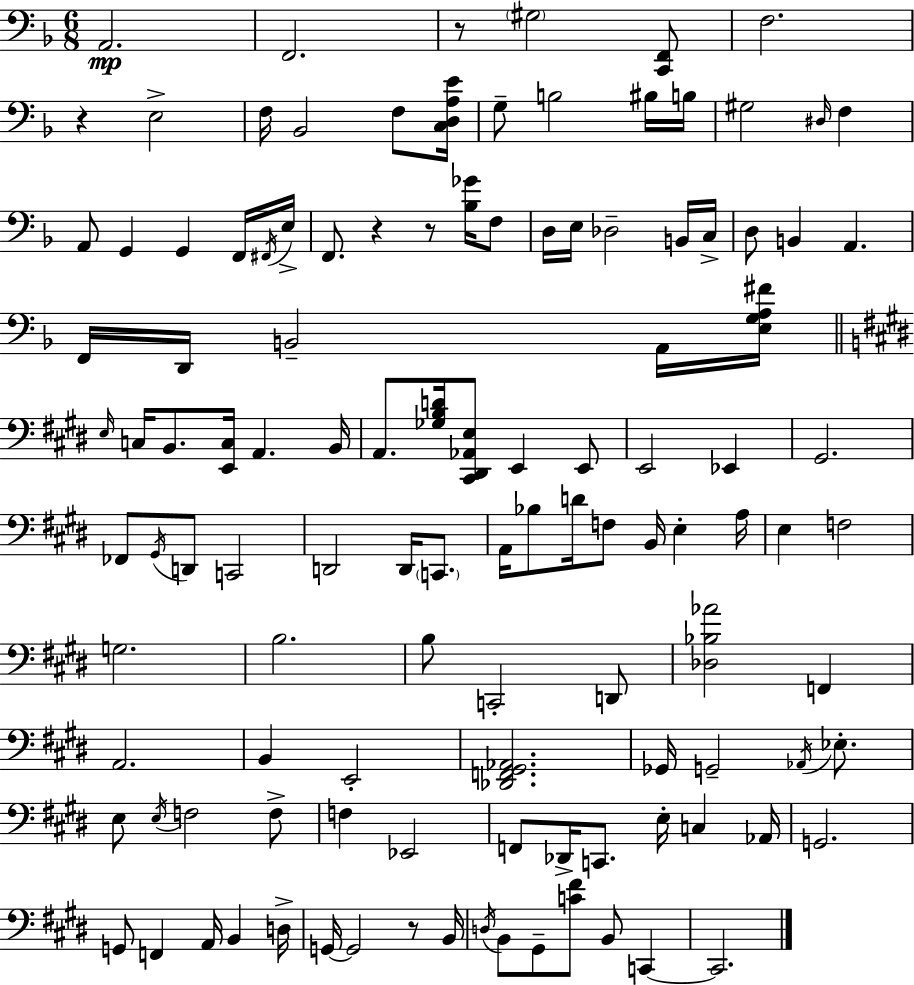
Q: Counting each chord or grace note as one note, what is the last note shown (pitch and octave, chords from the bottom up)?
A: C2